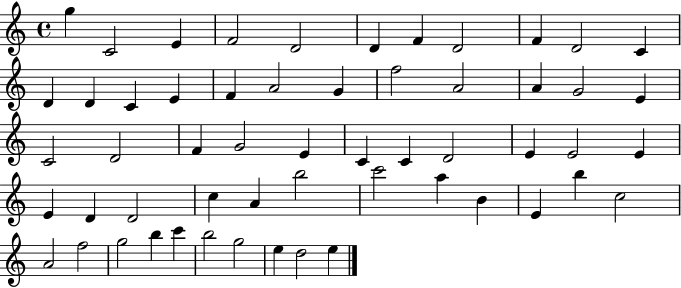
{
  \clef treble
  \time 4/4
  \defaultTimeSignature
  \key c \major
  g''4 c'2 e'4 | f'2 d'2 | d'4 f'4 d'2 | f'4 d'2 c'4 | \break d'4 d'4 c'4 e'4 | f'4 a'2 g'4 | f''2 a'2 | a'4 g'2 e'4 | \break c'2 d'2 | f'4 g'2 e'4 | c'4 c'4 d'2 | e'4 e'2 e'4 | \break e'4 d'4 d'2 | c''4 a'4 b''2 | c'''2 a''4 b'4 | e'4 b''4 c''2 | \break a'2 f''2 | g''2 b''4 c'''4 | b''2 g''2 | e''4 d''2 e''4 | \break \bar "|."
}